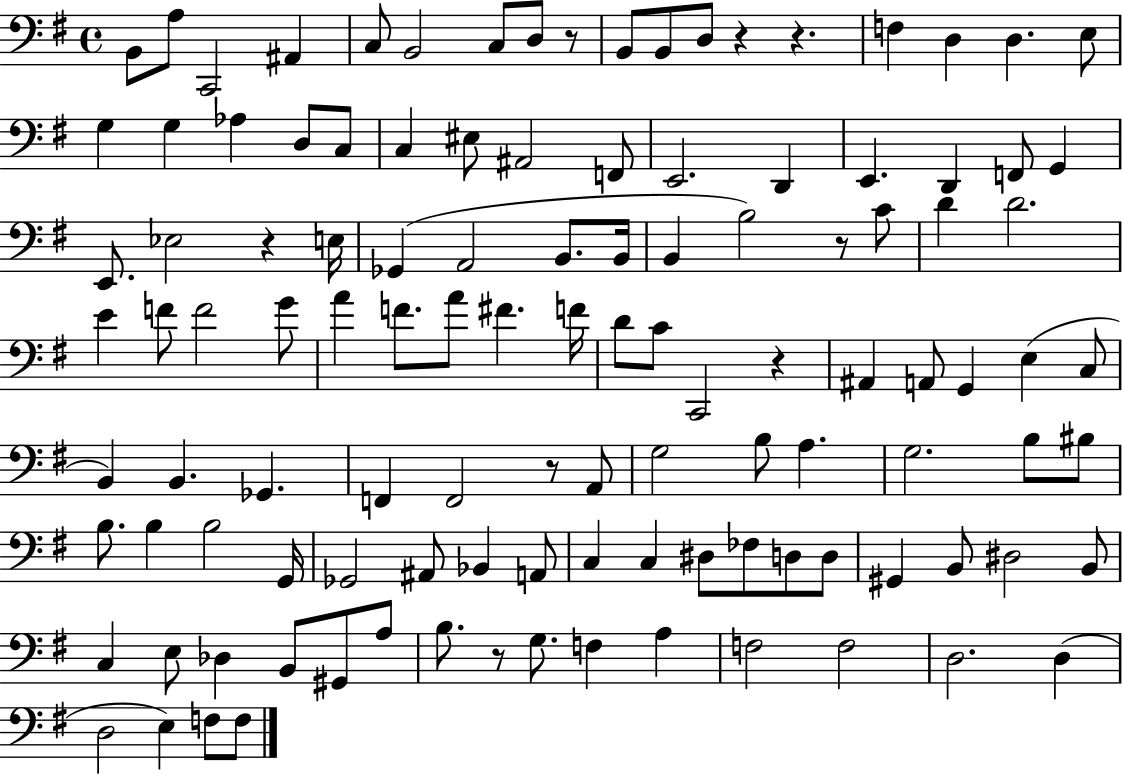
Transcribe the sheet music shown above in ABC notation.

X:1
T:
M:C
L:1/8
K:G clef=bass
B,, A, C,,4 ^A,,2 | C, B,,4 C, D, z | B,, B,, D, z2 z3 | =F,2 D,2 D,3 E, |
G,2 G,2 _A,2 D, C, | C,2 ^E, ^A,,4 =F,, | E,,6 D,,2 | E,,3 D,,2 =F,, G,,2 |
E,,3/2 _E,4 z2 =E,/2 | (_G,,2 A,,4 B,,3/2 B,,/2 | B,,2 B,4) z C | D2 D6 |
E2 =F =F4 G | A2 =F3/2 A ^F3 =F/2 | D C C,,4 z2 | ^A,,2 =A,, G,,2 (E,2 C, |
B,,2) B,,3 _G,,3 | =F,,2 =F,,4 z A,, | G,4 B, A,3 | G,6 B, ^B, |
B,3/2 B,2 B,4 G,,/2 | _G,,4 ^A,, _B,,2 =A,, | C,2 C,2 ^D, _F, =D, =D, | ^G,,2 B,, ^D,4 B,, |
C,2 E, _D,2 B,, ^G,, A, | B,3/2 z G,3/2 =F,2 A,2 | =F,4 =F,4 | D,6 (D,2 |
D,4 E,2) =F, =F, |]